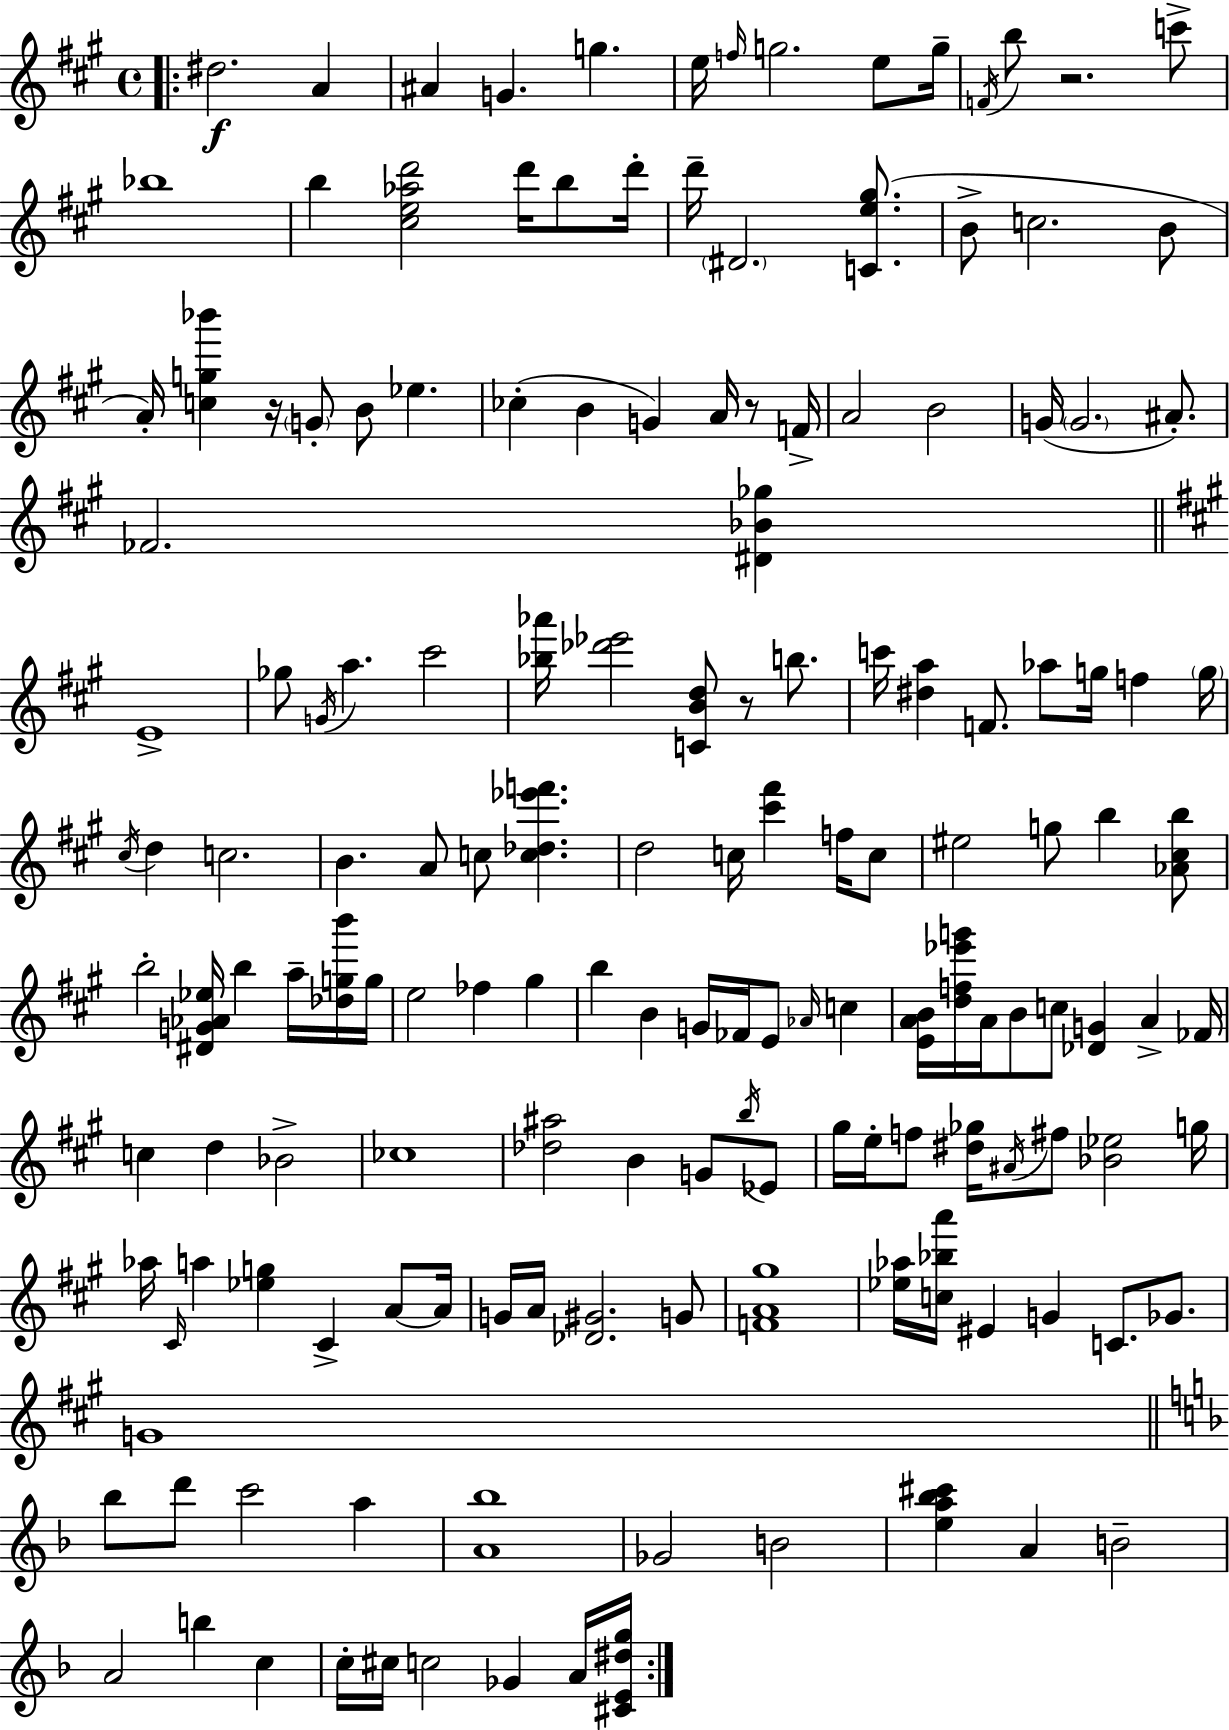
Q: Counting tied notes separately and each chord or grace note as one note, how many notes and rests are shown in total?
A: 157